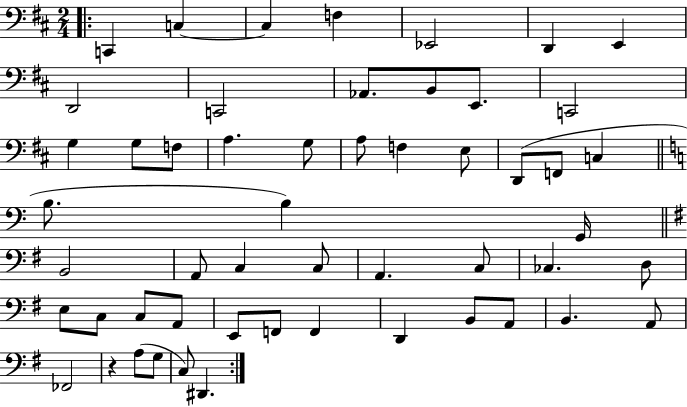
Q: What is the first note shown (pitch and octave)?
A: C2